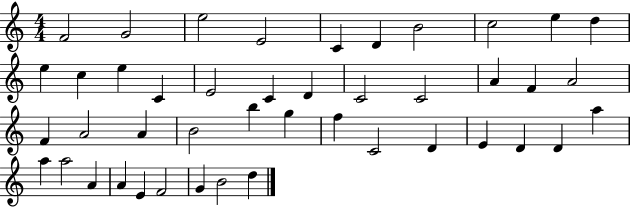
F4/h G4/h E5/h E4/h C4/q D4/q B4/h C5/h E5/q D5/q E5/q C5/q E5/q C4/q E4/h C4/q D4/q C4/h C4/h A4/q F4/q A4/h F4/q A4/h A4/q B4/h B5/q G5/q F5/q C4/h D4/q E4/q D4/q D4/q A5/q A5/q A5/h A4/q A4/q E4/q F4/h G4/q B4/h D5/q